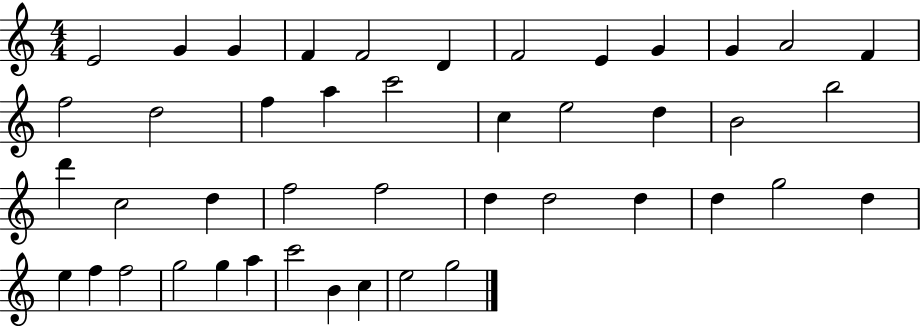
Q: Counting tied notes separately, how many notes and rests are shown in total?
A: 44